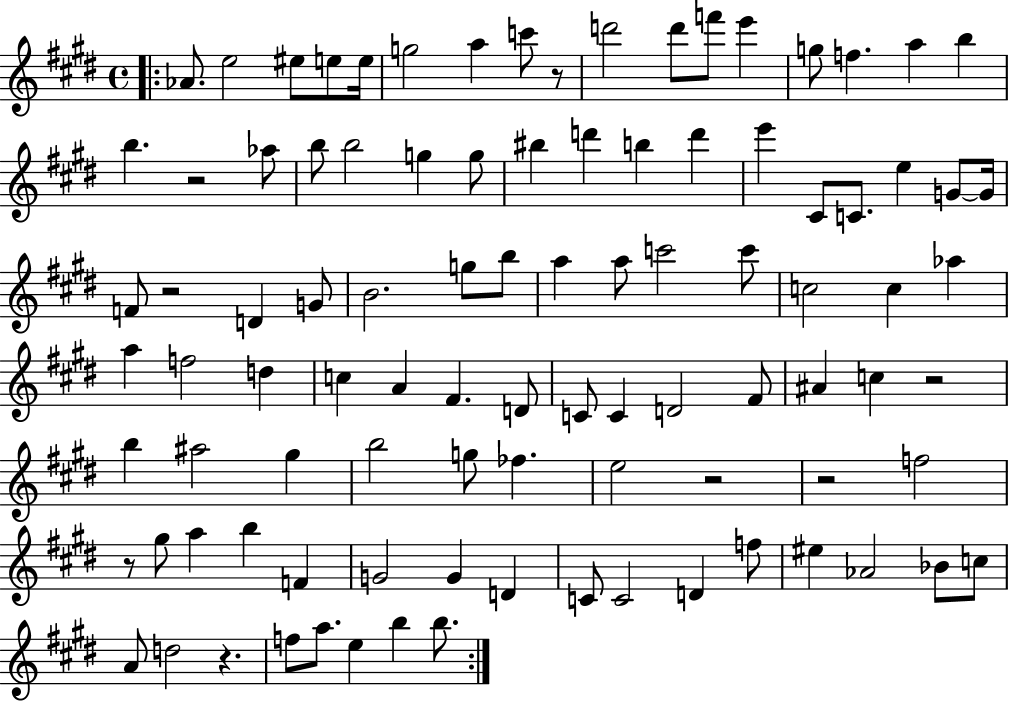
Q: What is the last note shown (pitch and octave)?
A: B5